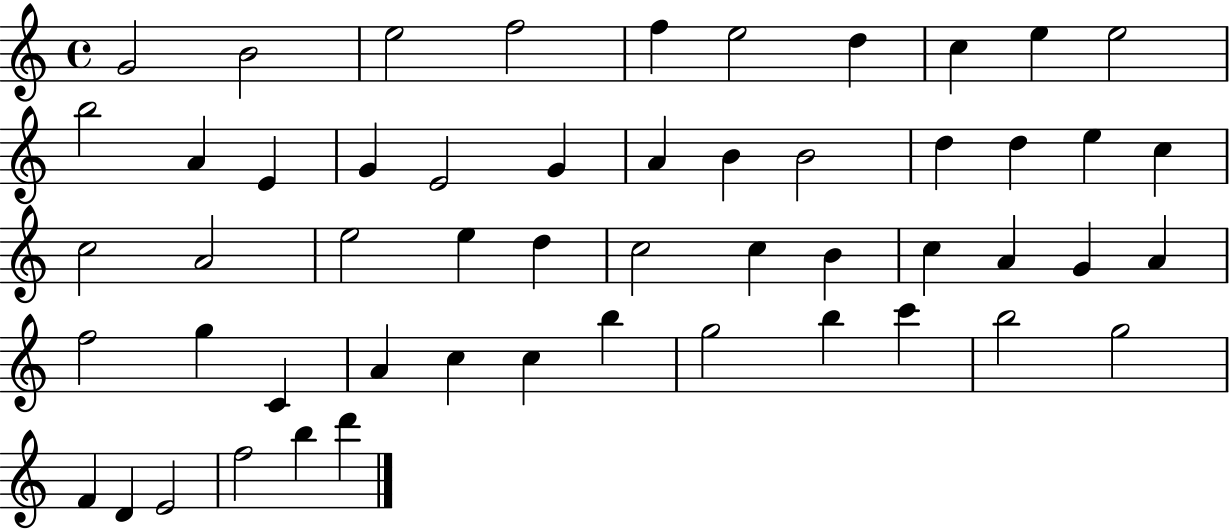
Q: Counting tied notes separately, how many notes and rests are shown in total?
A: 53